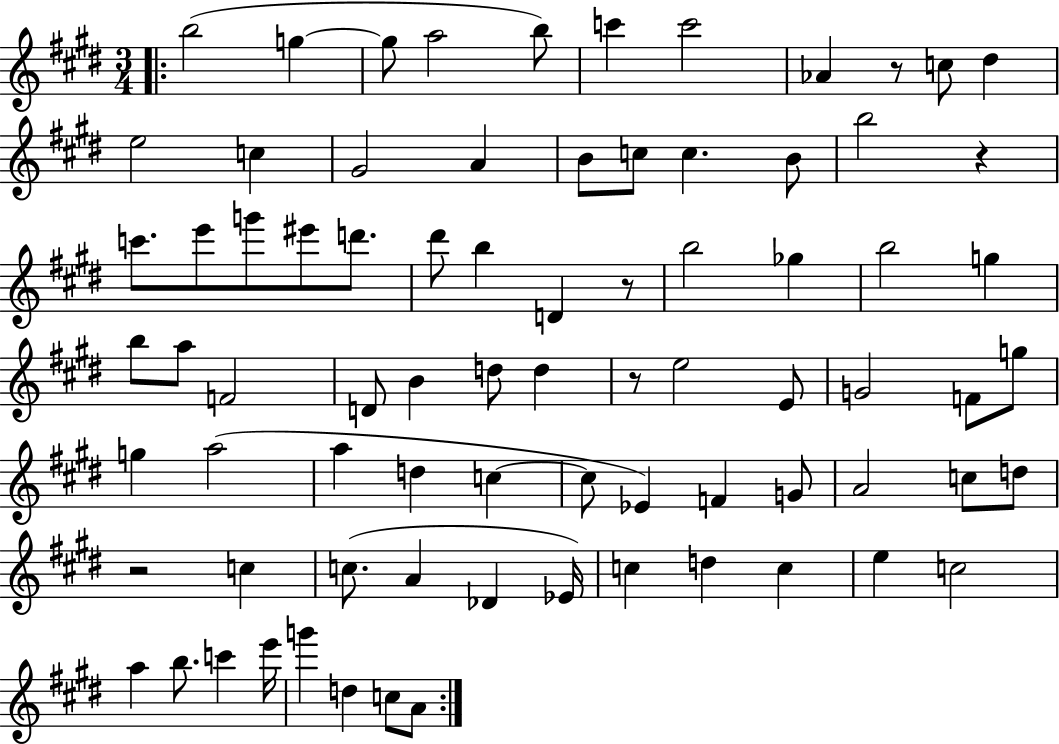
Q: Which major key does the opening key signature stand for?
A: E major